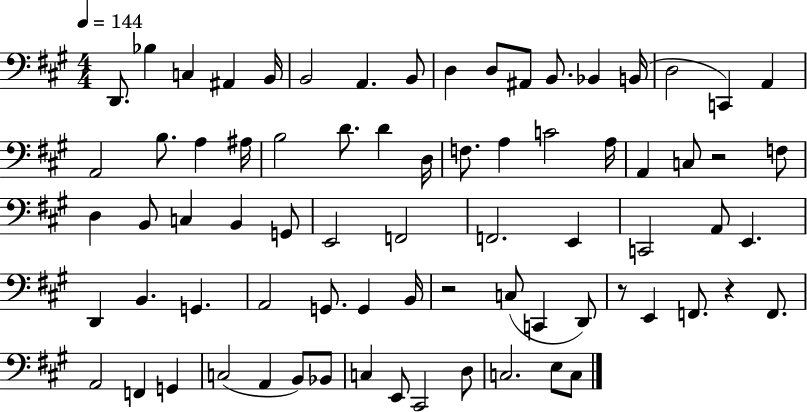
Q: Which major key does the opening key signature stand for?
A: A major